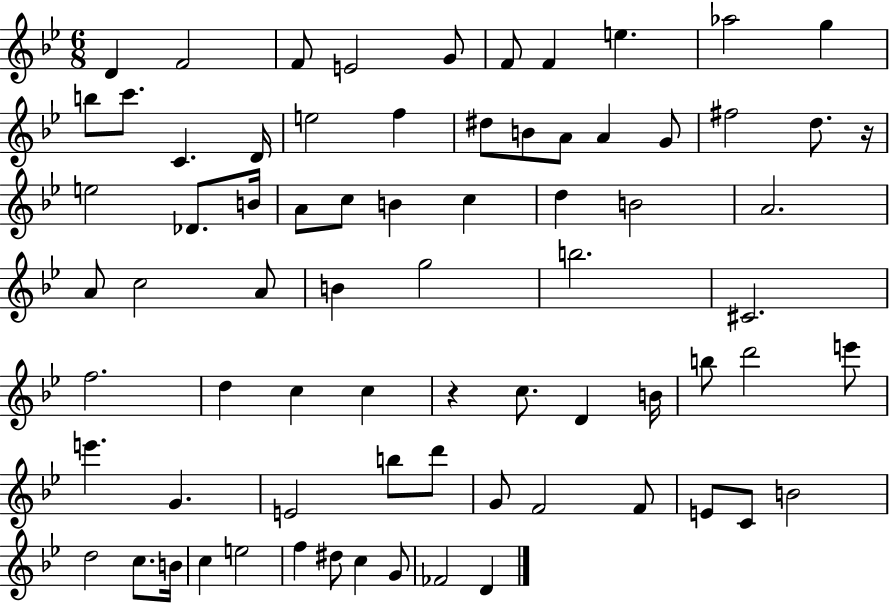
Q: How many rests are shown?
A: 2